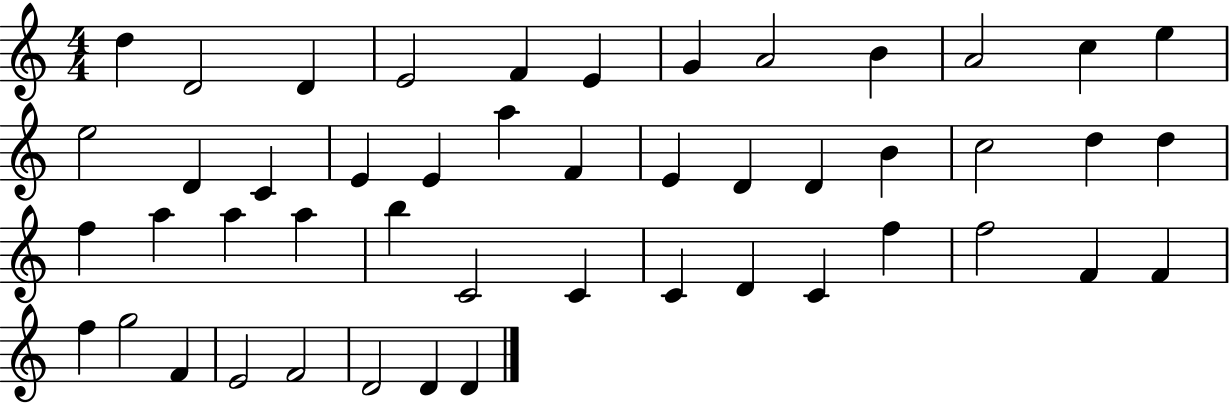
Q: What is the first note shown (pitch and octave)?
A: D5